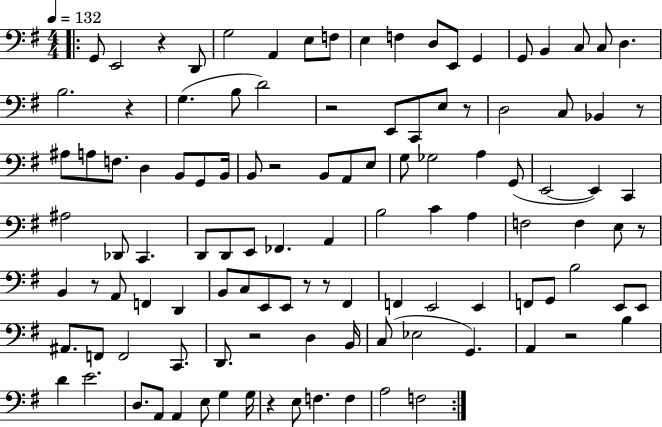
G2/e E2/h R/q D2/e G3/h A2/q E3/e F3/e E3/q F3/q D3/e E2/e G2/q G2/e B2/q C3/e C3/e D3/q. B3/h. R/q G3/q. B3/e D4/h R/h E2/e C2/e E3/e R/e D3/h C3/e Bb2/q R/e A#3/e A3/e F3/e. D3/q B2/e G2/e B2/s B2/e R/h B2/e A2/e E3/e G3/e Gb3/h A3/q G2/e E2/h E2/q C2/q A#3/h Db2/e C2/q. D2/e D2/e E2/e Fb2/q. A2/q B3/h C4/q A3/q F3/h F3/q E3/e R/e B2/q R/e A2/e F2/q D2/q B2/e C3/e E2/e E2/e R/e R/e F#2/q F2/q E2/h E2/q F2/e G2/e B3/h E2/e E2/e A#2/e. F2/e F2/h C2/e. D2/e. R/h D3/q B2/s C3/e Eb3/h G2/q. A2/q R/h B3/q D4/q E4/h. D3/e. A2/e A2/q E3/e G3/q G3/s R/q E3/e F3/q. F3/q A3/h F3/h